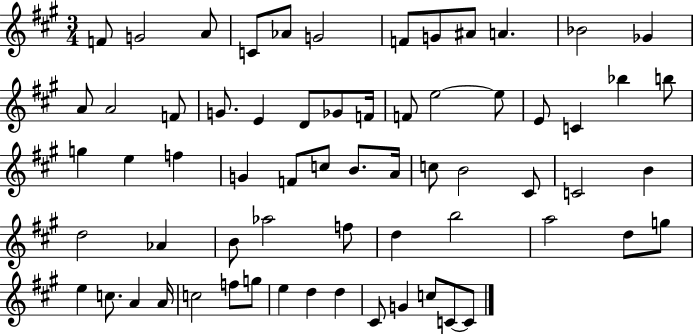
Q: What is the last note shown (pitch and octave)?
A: C4